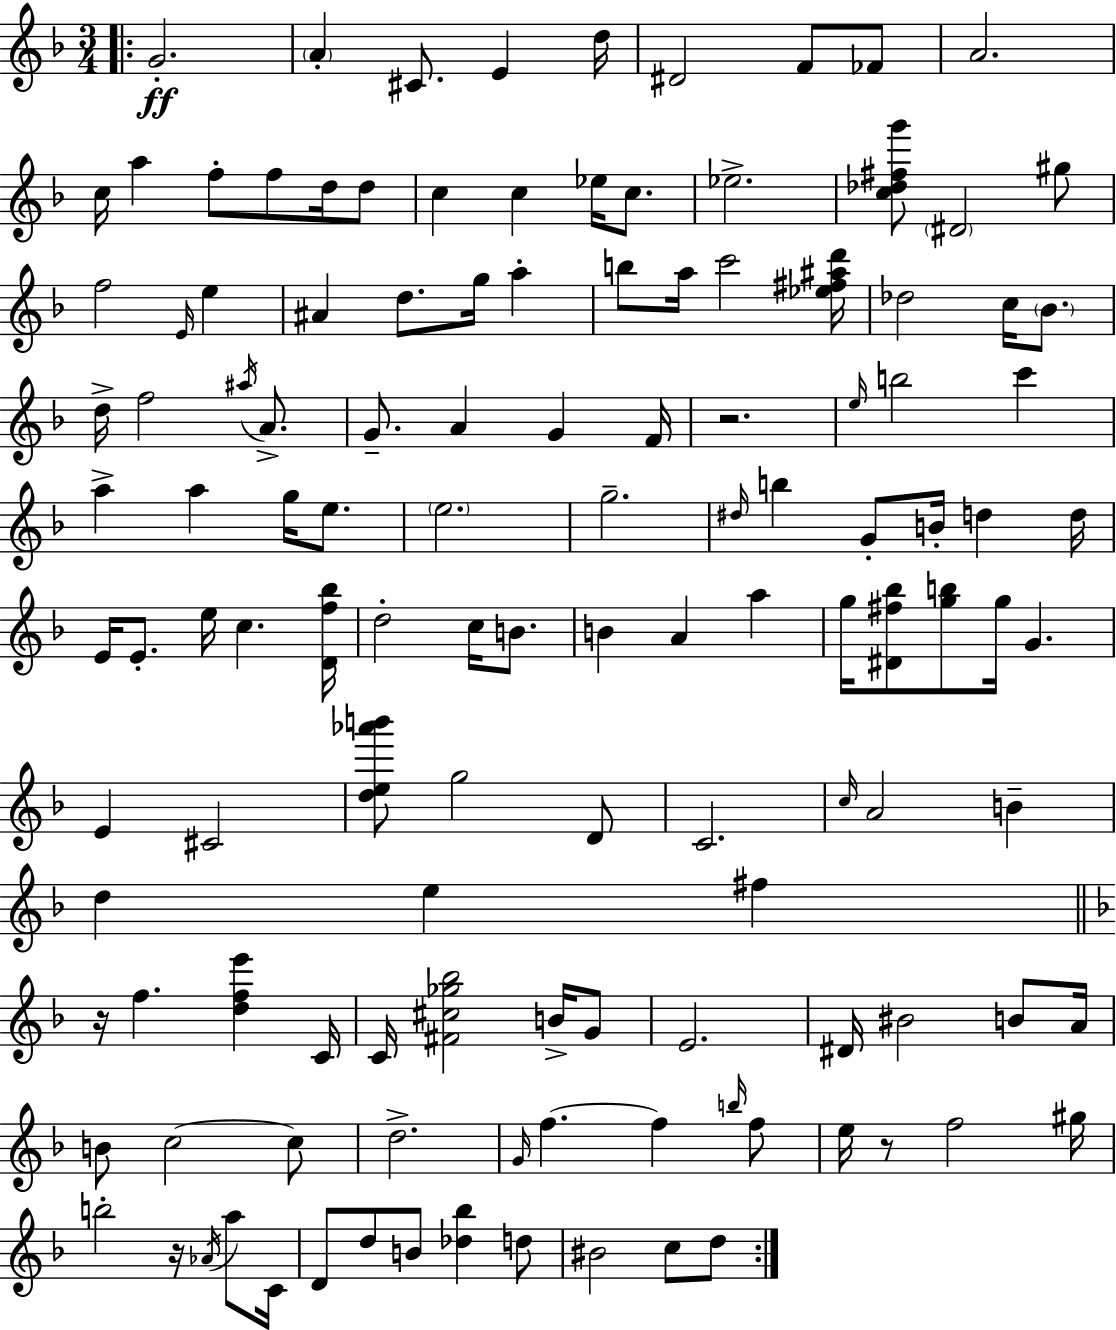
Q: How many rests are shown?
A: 4